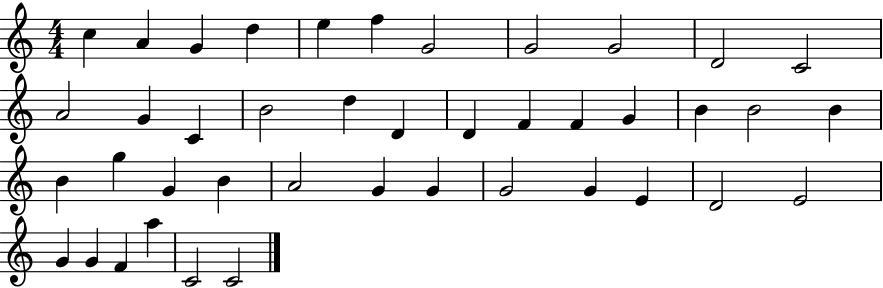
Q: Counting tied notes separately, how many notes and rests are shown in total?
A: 42